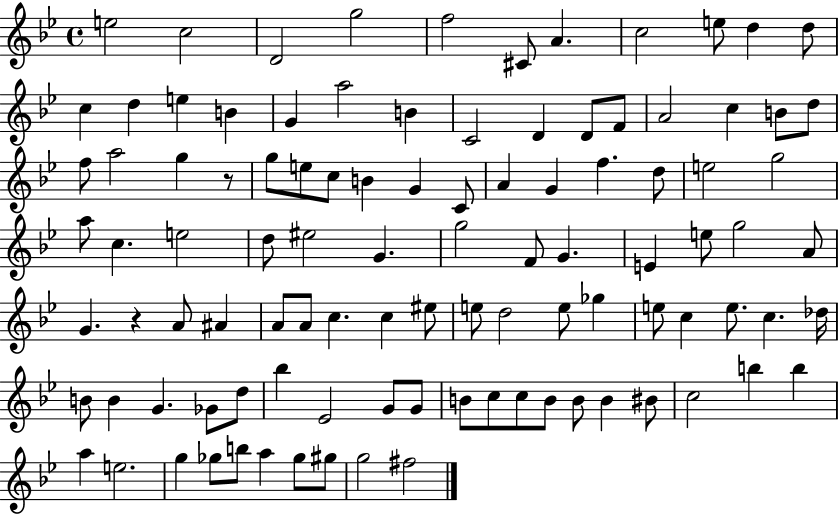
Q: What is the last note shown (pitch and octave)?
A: F#5